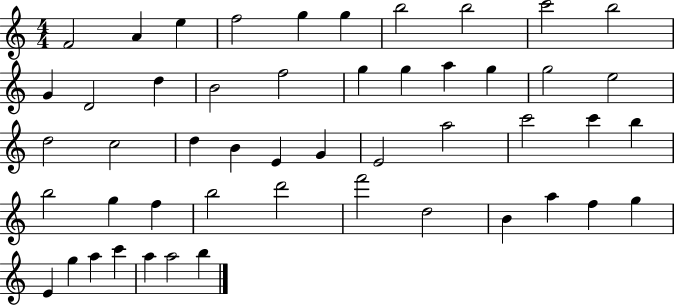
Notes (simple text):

F4/h A4/q E5/q F5/h G5/q G5/q B5/h B5/h C6/h B5/h G4/q D4/h D5/q B4/h F5/h G5/q G5/q A5/q G5/q G5/h E5/h D5/h C5/h D5/q B4/q E4/q G4/q E4/h A5/h C6/h C6/q B5/q B5/h G5/q F5/q B5/h D6/h F6/h D5/h B4/q A5/q F5/q G5/q E4/q G5/q A5/q C6/q A5/q A5/h B5/q